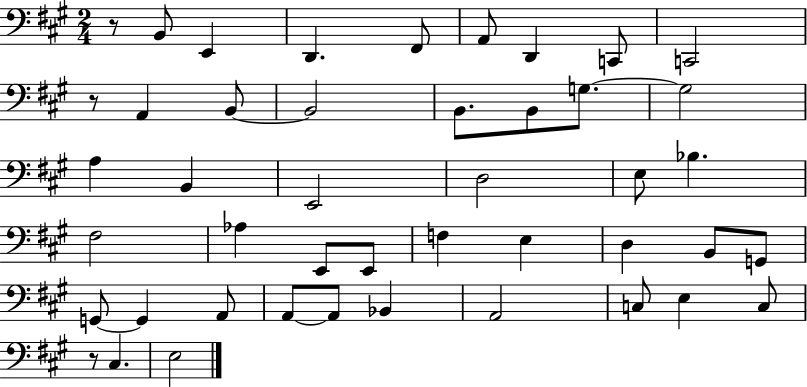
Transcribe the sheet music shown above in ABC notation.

X:1
T:
M:2/4
L:1/8
K:A clef=bass
z B,, E,,2 | D,,3 F,, | A,, D,,2 =C,, | =C,,4 |
z A,,2 B,,- | B,,4 | B,,3/2 B,, =G,3/2- | =G,4 |
A,2 B,,2 | E,,4 | D,4 | E, _B,3 |
F,4 | _A,2 E,, E,, | =F,2 E,2 | D,2 B,, =G,, |
=G,,- =G,,2 A,, | A,,- A,, _B,,2 | A,,4 | =C, E,2 =C, |
z C,3 | E,4 |]